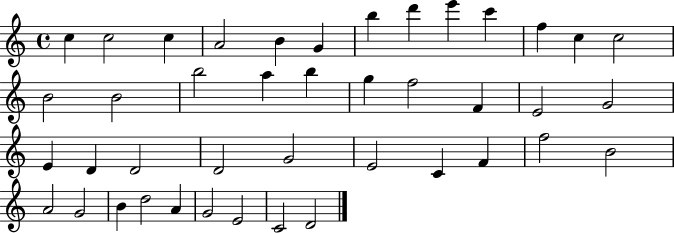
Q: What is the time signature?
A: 4/4